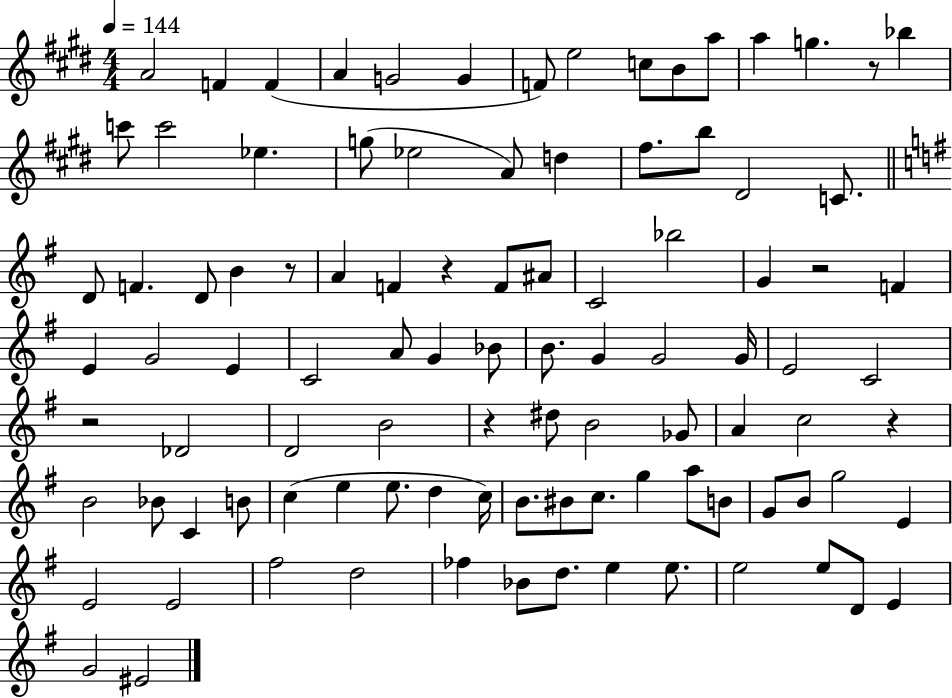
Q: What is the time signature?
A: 4/4